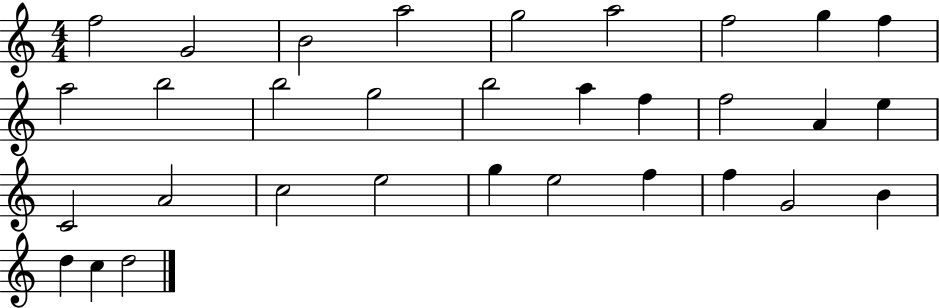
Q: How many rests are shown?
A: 0